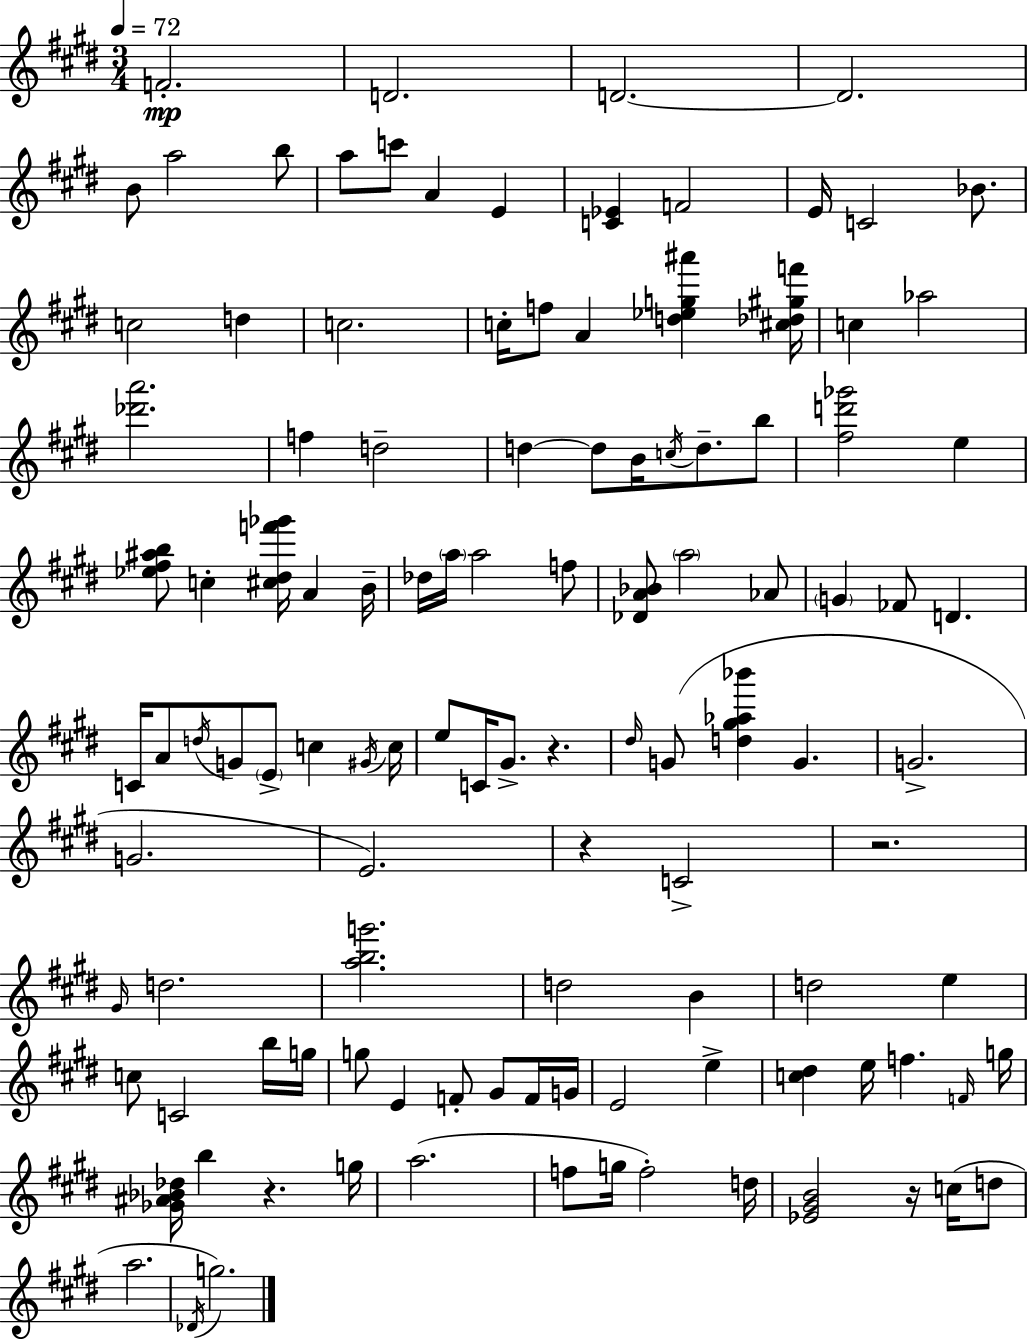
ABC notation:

X:1
T:
M:3/4
L:1/8
Q:1/4=72
K:E
!mp!.=F6 | =D6 | =D6- | =D6 |
B a4 b | a =c' A2 E2 | [=C_E]2 =F4 | E/2 =C4 _B3/2 |
=c4 =d2 | =c6 | .=c/2 =f A2 [=d_e=g^a']2 [^c_d^g=f']/2 | =c2 _a4 |
[_d'a']6 | =f2 !tenuto!=d4 | =d2- =d B/2 {/=c/2} !tenuto!=d3/2 b | [f=d'_g']4 e2 |
[_ef^ab] .=c2 [^cd=f'_g']/2 =A2 !tenuto!B/2 | _d/2 a/2 a4 =f | [_DA_B] a4 _A | =G2 _F =D3 |
=C/2 A {/=d/2} =G !accent!E =c2 {/^G/2} =c/2 | e =C/2 !accent!G3/2 z3 | {d/2} (=G [=d^g_a_b']2 =G3 | !accent!=G6 |
=G6 | E6) | z2 !accent!=C4 | z6 |
{G/2} =d6 | [ab=g']6 | =d4 B2 | =d4 e2 |
=c =C4 b/2 =g/2 | =g E2 .=F ^G =F/2 =G/2 | E4 !accent!e2 | [=cd]2 e/2 =f3 {=F/2} =g/2 |
[_G^A_B_d]/2 =b2 z3 =g/2 | (a6 | =f =g/2 .=f4) =d/2 | [_EGB]4 z/2 (=c/2 =d |
a6 | {/_D/2} =g6) |]